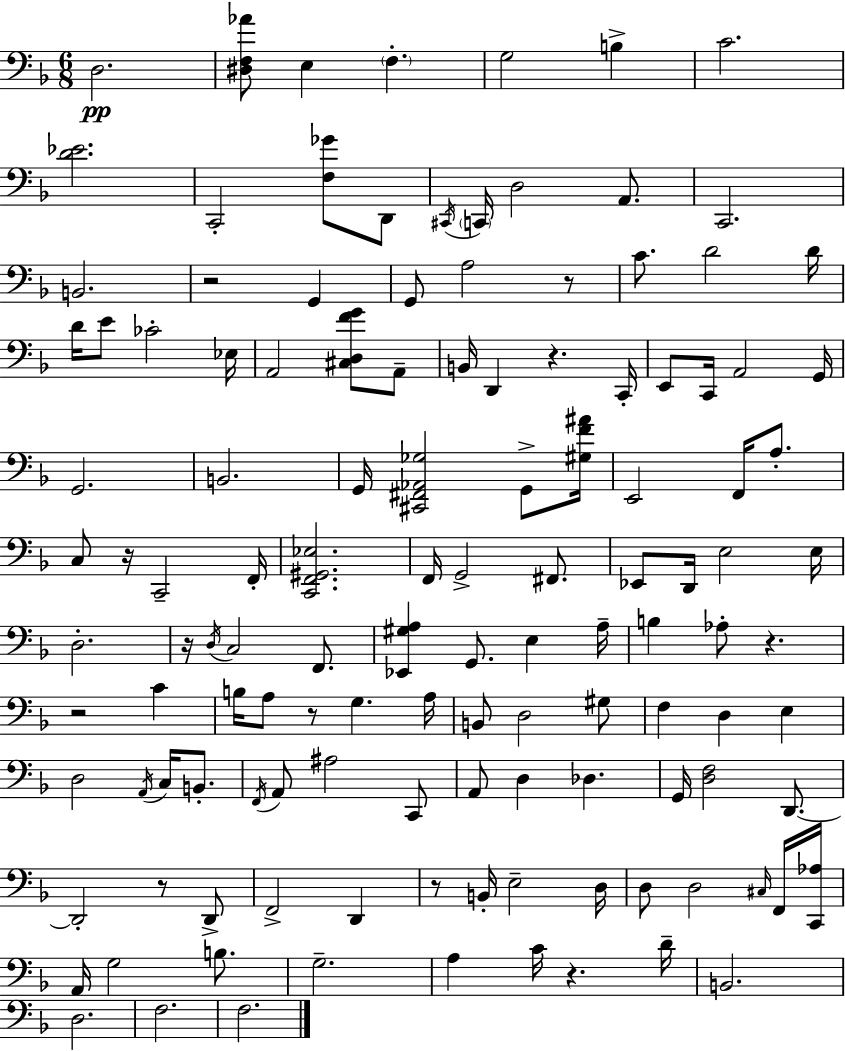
{
  \clef bass
  \numericTimeSignature
  \time 6/8
  \key d \minor
  d2.\pp | <dis f aes'>8 e4 \parenthesize f4.-. | g2 b4-> | c'2. | \break <d' ees'>2. | c,2-. <f ges'>8 d,8 | \acciaccatura { cis,16 } \parenthesize c,16 d2 a,8. | c,2. | \break b,2. | r2 g,4 | g,8 a2 r8 | c'8. d'2 d'16 | \break d'16 e'8 ces'2-. ees16 | a,2 <cis d f' g'>8 a,8-- | b,16 d,4 r4. c,16-. | e,8 c,16 a,2 g,16 | \break g,2. | b,2. | g,16 <cis, fis, aes, ges>2 g,8-> <gis f' ais'>16 | e,2 f,16 a8.-. | \break c8 r16 c,2-- f,16-. | <c, f, gis, ees>2. | f,16 g,2-> fis,8. | ees,8 d,16 e2 e16 | \break d2.-. | r16 \acciaccatura { d16 } c2 f,8. | <ees, gis a>4 g,8. e4 a16-- | b4 aes8-. r4. | \break r2 c'4 | b16 a8 r8 g4. a16 | b,8 d2 gis8 | f4 d4 e4 | \break d2 \acciaccatura { a,16 } c16 b,8.-. | \acciaccatura { f,16 } a,8 ais2 c,8 | a,8 d4 des4. | g,16 <d f>2 d,8.~ | \break d,2-. r8 d,8-> | f,2-> d,4 | r8 b,16-. e2-- d16 | d8 d2 \grace { cis16 } f,16 <c, aes>16 | \break a,16 g2 b8. | g2.-- | a4 c'16 r4. d'16-- | b,2. | \break d2. | f2. | f2. | \bar "|."
}